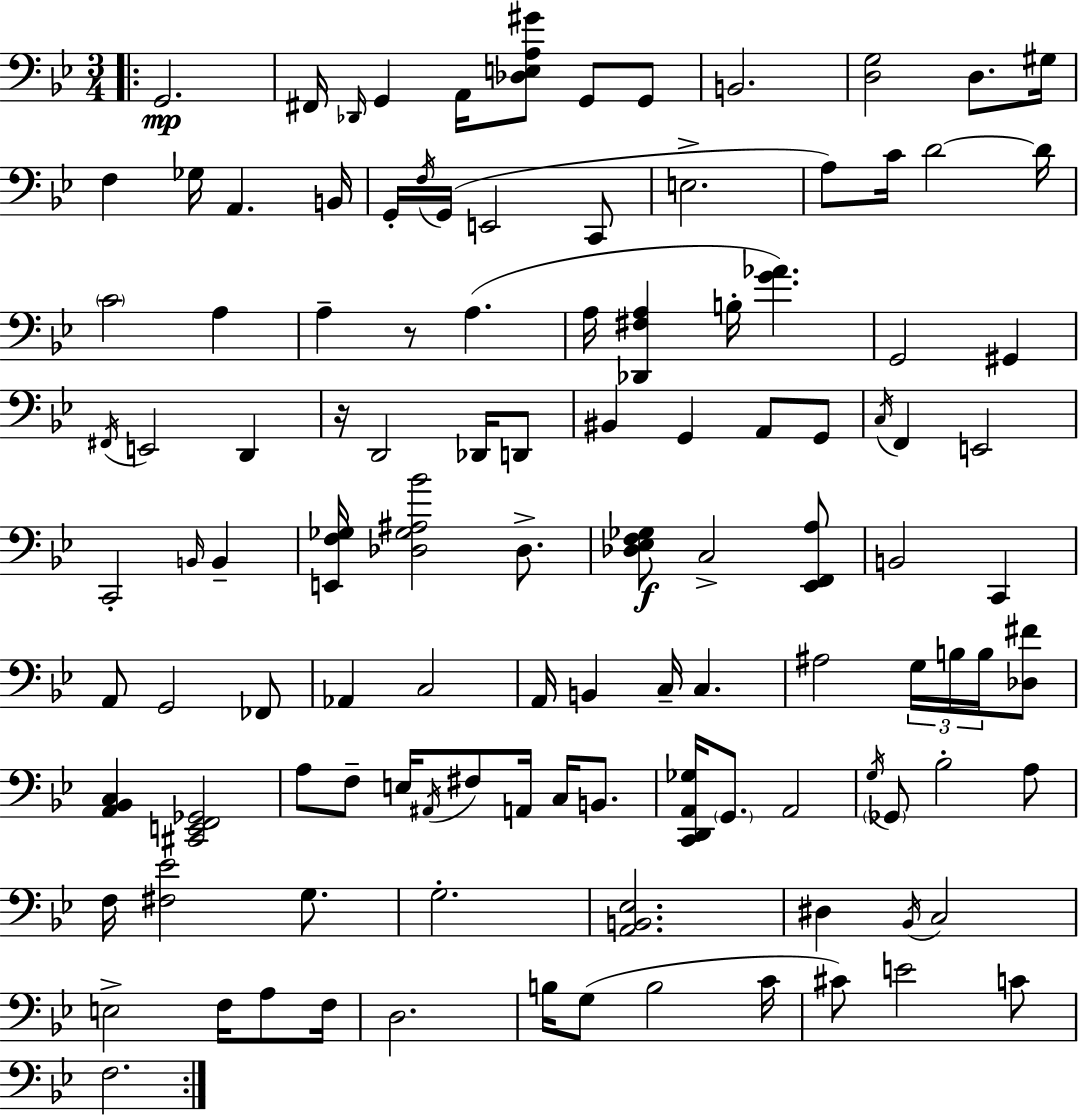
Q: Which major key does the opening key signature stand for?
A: Bb major